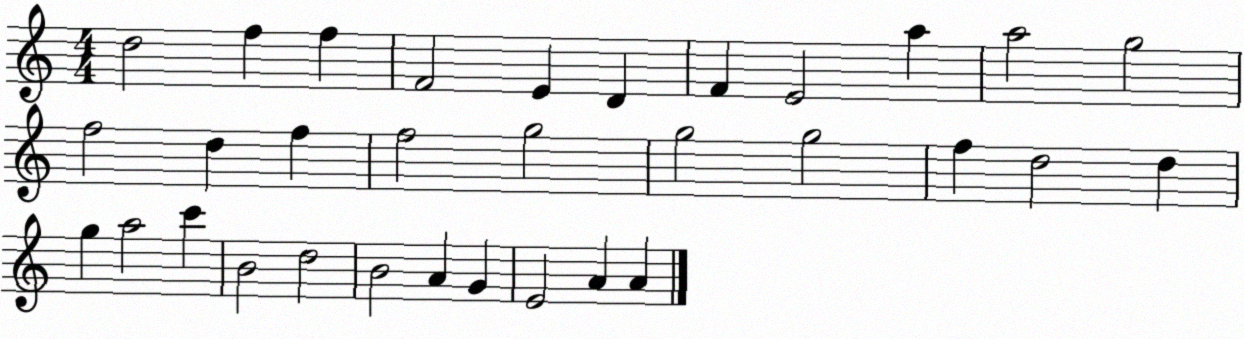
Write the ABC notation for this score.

X:1
T:
M:4/4
L:1/8
K:C
d4 f2 f2 | F4 E2 D2 | F2 E4 a2 | a4 g4 |
f4 d2 f2 | f4 g4 | g4 g4 | f2 d4 d2 |
g2 a4 c'2 | B4 d4 | B4 A2 G2 | E4 A2 A2 |]